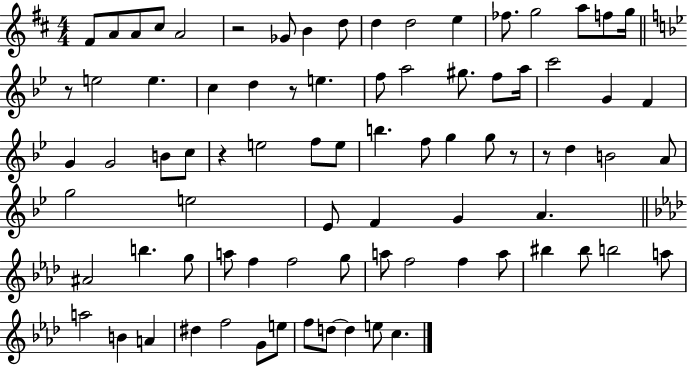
F#4/e A4/e A4/e C#5/e A4/h R/h Gb4/e B4/q D5/e D5/q D5/h E5/q Fb5/e. G5/h A5/e F5/e G5/s R/e E5/h E5/q. C5/q D5/q R/e E5/q. F5/e A5/h G#5/e. F5/e A5/s C6/h G4/q F4/q G4/q G4/h B4/e C5/e R/q E5/h F5/e E5/e B5/q. F5/e G5/q G5/e R/e R/e D5/q B4/h A4/e G5/h E5/h Eb4/e F4/q G4/q A4/q. A#4/h B5/q. G5/e A5/e F5/q F5/h G5/e A5/e F5/h F5/q A5/e B#5/q B#5/e B5/h A5/e A5/h B4/q A4/q D#5/q F5/h G4/e E5/e F5/e D5/e D5/q E5/e C5/q.